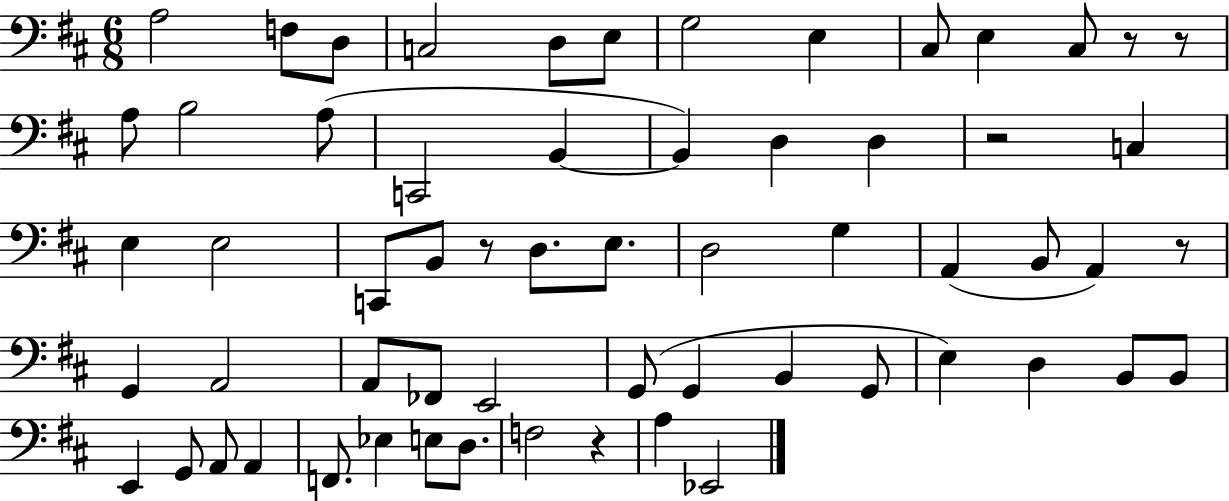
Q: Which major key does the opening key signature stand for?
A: D major